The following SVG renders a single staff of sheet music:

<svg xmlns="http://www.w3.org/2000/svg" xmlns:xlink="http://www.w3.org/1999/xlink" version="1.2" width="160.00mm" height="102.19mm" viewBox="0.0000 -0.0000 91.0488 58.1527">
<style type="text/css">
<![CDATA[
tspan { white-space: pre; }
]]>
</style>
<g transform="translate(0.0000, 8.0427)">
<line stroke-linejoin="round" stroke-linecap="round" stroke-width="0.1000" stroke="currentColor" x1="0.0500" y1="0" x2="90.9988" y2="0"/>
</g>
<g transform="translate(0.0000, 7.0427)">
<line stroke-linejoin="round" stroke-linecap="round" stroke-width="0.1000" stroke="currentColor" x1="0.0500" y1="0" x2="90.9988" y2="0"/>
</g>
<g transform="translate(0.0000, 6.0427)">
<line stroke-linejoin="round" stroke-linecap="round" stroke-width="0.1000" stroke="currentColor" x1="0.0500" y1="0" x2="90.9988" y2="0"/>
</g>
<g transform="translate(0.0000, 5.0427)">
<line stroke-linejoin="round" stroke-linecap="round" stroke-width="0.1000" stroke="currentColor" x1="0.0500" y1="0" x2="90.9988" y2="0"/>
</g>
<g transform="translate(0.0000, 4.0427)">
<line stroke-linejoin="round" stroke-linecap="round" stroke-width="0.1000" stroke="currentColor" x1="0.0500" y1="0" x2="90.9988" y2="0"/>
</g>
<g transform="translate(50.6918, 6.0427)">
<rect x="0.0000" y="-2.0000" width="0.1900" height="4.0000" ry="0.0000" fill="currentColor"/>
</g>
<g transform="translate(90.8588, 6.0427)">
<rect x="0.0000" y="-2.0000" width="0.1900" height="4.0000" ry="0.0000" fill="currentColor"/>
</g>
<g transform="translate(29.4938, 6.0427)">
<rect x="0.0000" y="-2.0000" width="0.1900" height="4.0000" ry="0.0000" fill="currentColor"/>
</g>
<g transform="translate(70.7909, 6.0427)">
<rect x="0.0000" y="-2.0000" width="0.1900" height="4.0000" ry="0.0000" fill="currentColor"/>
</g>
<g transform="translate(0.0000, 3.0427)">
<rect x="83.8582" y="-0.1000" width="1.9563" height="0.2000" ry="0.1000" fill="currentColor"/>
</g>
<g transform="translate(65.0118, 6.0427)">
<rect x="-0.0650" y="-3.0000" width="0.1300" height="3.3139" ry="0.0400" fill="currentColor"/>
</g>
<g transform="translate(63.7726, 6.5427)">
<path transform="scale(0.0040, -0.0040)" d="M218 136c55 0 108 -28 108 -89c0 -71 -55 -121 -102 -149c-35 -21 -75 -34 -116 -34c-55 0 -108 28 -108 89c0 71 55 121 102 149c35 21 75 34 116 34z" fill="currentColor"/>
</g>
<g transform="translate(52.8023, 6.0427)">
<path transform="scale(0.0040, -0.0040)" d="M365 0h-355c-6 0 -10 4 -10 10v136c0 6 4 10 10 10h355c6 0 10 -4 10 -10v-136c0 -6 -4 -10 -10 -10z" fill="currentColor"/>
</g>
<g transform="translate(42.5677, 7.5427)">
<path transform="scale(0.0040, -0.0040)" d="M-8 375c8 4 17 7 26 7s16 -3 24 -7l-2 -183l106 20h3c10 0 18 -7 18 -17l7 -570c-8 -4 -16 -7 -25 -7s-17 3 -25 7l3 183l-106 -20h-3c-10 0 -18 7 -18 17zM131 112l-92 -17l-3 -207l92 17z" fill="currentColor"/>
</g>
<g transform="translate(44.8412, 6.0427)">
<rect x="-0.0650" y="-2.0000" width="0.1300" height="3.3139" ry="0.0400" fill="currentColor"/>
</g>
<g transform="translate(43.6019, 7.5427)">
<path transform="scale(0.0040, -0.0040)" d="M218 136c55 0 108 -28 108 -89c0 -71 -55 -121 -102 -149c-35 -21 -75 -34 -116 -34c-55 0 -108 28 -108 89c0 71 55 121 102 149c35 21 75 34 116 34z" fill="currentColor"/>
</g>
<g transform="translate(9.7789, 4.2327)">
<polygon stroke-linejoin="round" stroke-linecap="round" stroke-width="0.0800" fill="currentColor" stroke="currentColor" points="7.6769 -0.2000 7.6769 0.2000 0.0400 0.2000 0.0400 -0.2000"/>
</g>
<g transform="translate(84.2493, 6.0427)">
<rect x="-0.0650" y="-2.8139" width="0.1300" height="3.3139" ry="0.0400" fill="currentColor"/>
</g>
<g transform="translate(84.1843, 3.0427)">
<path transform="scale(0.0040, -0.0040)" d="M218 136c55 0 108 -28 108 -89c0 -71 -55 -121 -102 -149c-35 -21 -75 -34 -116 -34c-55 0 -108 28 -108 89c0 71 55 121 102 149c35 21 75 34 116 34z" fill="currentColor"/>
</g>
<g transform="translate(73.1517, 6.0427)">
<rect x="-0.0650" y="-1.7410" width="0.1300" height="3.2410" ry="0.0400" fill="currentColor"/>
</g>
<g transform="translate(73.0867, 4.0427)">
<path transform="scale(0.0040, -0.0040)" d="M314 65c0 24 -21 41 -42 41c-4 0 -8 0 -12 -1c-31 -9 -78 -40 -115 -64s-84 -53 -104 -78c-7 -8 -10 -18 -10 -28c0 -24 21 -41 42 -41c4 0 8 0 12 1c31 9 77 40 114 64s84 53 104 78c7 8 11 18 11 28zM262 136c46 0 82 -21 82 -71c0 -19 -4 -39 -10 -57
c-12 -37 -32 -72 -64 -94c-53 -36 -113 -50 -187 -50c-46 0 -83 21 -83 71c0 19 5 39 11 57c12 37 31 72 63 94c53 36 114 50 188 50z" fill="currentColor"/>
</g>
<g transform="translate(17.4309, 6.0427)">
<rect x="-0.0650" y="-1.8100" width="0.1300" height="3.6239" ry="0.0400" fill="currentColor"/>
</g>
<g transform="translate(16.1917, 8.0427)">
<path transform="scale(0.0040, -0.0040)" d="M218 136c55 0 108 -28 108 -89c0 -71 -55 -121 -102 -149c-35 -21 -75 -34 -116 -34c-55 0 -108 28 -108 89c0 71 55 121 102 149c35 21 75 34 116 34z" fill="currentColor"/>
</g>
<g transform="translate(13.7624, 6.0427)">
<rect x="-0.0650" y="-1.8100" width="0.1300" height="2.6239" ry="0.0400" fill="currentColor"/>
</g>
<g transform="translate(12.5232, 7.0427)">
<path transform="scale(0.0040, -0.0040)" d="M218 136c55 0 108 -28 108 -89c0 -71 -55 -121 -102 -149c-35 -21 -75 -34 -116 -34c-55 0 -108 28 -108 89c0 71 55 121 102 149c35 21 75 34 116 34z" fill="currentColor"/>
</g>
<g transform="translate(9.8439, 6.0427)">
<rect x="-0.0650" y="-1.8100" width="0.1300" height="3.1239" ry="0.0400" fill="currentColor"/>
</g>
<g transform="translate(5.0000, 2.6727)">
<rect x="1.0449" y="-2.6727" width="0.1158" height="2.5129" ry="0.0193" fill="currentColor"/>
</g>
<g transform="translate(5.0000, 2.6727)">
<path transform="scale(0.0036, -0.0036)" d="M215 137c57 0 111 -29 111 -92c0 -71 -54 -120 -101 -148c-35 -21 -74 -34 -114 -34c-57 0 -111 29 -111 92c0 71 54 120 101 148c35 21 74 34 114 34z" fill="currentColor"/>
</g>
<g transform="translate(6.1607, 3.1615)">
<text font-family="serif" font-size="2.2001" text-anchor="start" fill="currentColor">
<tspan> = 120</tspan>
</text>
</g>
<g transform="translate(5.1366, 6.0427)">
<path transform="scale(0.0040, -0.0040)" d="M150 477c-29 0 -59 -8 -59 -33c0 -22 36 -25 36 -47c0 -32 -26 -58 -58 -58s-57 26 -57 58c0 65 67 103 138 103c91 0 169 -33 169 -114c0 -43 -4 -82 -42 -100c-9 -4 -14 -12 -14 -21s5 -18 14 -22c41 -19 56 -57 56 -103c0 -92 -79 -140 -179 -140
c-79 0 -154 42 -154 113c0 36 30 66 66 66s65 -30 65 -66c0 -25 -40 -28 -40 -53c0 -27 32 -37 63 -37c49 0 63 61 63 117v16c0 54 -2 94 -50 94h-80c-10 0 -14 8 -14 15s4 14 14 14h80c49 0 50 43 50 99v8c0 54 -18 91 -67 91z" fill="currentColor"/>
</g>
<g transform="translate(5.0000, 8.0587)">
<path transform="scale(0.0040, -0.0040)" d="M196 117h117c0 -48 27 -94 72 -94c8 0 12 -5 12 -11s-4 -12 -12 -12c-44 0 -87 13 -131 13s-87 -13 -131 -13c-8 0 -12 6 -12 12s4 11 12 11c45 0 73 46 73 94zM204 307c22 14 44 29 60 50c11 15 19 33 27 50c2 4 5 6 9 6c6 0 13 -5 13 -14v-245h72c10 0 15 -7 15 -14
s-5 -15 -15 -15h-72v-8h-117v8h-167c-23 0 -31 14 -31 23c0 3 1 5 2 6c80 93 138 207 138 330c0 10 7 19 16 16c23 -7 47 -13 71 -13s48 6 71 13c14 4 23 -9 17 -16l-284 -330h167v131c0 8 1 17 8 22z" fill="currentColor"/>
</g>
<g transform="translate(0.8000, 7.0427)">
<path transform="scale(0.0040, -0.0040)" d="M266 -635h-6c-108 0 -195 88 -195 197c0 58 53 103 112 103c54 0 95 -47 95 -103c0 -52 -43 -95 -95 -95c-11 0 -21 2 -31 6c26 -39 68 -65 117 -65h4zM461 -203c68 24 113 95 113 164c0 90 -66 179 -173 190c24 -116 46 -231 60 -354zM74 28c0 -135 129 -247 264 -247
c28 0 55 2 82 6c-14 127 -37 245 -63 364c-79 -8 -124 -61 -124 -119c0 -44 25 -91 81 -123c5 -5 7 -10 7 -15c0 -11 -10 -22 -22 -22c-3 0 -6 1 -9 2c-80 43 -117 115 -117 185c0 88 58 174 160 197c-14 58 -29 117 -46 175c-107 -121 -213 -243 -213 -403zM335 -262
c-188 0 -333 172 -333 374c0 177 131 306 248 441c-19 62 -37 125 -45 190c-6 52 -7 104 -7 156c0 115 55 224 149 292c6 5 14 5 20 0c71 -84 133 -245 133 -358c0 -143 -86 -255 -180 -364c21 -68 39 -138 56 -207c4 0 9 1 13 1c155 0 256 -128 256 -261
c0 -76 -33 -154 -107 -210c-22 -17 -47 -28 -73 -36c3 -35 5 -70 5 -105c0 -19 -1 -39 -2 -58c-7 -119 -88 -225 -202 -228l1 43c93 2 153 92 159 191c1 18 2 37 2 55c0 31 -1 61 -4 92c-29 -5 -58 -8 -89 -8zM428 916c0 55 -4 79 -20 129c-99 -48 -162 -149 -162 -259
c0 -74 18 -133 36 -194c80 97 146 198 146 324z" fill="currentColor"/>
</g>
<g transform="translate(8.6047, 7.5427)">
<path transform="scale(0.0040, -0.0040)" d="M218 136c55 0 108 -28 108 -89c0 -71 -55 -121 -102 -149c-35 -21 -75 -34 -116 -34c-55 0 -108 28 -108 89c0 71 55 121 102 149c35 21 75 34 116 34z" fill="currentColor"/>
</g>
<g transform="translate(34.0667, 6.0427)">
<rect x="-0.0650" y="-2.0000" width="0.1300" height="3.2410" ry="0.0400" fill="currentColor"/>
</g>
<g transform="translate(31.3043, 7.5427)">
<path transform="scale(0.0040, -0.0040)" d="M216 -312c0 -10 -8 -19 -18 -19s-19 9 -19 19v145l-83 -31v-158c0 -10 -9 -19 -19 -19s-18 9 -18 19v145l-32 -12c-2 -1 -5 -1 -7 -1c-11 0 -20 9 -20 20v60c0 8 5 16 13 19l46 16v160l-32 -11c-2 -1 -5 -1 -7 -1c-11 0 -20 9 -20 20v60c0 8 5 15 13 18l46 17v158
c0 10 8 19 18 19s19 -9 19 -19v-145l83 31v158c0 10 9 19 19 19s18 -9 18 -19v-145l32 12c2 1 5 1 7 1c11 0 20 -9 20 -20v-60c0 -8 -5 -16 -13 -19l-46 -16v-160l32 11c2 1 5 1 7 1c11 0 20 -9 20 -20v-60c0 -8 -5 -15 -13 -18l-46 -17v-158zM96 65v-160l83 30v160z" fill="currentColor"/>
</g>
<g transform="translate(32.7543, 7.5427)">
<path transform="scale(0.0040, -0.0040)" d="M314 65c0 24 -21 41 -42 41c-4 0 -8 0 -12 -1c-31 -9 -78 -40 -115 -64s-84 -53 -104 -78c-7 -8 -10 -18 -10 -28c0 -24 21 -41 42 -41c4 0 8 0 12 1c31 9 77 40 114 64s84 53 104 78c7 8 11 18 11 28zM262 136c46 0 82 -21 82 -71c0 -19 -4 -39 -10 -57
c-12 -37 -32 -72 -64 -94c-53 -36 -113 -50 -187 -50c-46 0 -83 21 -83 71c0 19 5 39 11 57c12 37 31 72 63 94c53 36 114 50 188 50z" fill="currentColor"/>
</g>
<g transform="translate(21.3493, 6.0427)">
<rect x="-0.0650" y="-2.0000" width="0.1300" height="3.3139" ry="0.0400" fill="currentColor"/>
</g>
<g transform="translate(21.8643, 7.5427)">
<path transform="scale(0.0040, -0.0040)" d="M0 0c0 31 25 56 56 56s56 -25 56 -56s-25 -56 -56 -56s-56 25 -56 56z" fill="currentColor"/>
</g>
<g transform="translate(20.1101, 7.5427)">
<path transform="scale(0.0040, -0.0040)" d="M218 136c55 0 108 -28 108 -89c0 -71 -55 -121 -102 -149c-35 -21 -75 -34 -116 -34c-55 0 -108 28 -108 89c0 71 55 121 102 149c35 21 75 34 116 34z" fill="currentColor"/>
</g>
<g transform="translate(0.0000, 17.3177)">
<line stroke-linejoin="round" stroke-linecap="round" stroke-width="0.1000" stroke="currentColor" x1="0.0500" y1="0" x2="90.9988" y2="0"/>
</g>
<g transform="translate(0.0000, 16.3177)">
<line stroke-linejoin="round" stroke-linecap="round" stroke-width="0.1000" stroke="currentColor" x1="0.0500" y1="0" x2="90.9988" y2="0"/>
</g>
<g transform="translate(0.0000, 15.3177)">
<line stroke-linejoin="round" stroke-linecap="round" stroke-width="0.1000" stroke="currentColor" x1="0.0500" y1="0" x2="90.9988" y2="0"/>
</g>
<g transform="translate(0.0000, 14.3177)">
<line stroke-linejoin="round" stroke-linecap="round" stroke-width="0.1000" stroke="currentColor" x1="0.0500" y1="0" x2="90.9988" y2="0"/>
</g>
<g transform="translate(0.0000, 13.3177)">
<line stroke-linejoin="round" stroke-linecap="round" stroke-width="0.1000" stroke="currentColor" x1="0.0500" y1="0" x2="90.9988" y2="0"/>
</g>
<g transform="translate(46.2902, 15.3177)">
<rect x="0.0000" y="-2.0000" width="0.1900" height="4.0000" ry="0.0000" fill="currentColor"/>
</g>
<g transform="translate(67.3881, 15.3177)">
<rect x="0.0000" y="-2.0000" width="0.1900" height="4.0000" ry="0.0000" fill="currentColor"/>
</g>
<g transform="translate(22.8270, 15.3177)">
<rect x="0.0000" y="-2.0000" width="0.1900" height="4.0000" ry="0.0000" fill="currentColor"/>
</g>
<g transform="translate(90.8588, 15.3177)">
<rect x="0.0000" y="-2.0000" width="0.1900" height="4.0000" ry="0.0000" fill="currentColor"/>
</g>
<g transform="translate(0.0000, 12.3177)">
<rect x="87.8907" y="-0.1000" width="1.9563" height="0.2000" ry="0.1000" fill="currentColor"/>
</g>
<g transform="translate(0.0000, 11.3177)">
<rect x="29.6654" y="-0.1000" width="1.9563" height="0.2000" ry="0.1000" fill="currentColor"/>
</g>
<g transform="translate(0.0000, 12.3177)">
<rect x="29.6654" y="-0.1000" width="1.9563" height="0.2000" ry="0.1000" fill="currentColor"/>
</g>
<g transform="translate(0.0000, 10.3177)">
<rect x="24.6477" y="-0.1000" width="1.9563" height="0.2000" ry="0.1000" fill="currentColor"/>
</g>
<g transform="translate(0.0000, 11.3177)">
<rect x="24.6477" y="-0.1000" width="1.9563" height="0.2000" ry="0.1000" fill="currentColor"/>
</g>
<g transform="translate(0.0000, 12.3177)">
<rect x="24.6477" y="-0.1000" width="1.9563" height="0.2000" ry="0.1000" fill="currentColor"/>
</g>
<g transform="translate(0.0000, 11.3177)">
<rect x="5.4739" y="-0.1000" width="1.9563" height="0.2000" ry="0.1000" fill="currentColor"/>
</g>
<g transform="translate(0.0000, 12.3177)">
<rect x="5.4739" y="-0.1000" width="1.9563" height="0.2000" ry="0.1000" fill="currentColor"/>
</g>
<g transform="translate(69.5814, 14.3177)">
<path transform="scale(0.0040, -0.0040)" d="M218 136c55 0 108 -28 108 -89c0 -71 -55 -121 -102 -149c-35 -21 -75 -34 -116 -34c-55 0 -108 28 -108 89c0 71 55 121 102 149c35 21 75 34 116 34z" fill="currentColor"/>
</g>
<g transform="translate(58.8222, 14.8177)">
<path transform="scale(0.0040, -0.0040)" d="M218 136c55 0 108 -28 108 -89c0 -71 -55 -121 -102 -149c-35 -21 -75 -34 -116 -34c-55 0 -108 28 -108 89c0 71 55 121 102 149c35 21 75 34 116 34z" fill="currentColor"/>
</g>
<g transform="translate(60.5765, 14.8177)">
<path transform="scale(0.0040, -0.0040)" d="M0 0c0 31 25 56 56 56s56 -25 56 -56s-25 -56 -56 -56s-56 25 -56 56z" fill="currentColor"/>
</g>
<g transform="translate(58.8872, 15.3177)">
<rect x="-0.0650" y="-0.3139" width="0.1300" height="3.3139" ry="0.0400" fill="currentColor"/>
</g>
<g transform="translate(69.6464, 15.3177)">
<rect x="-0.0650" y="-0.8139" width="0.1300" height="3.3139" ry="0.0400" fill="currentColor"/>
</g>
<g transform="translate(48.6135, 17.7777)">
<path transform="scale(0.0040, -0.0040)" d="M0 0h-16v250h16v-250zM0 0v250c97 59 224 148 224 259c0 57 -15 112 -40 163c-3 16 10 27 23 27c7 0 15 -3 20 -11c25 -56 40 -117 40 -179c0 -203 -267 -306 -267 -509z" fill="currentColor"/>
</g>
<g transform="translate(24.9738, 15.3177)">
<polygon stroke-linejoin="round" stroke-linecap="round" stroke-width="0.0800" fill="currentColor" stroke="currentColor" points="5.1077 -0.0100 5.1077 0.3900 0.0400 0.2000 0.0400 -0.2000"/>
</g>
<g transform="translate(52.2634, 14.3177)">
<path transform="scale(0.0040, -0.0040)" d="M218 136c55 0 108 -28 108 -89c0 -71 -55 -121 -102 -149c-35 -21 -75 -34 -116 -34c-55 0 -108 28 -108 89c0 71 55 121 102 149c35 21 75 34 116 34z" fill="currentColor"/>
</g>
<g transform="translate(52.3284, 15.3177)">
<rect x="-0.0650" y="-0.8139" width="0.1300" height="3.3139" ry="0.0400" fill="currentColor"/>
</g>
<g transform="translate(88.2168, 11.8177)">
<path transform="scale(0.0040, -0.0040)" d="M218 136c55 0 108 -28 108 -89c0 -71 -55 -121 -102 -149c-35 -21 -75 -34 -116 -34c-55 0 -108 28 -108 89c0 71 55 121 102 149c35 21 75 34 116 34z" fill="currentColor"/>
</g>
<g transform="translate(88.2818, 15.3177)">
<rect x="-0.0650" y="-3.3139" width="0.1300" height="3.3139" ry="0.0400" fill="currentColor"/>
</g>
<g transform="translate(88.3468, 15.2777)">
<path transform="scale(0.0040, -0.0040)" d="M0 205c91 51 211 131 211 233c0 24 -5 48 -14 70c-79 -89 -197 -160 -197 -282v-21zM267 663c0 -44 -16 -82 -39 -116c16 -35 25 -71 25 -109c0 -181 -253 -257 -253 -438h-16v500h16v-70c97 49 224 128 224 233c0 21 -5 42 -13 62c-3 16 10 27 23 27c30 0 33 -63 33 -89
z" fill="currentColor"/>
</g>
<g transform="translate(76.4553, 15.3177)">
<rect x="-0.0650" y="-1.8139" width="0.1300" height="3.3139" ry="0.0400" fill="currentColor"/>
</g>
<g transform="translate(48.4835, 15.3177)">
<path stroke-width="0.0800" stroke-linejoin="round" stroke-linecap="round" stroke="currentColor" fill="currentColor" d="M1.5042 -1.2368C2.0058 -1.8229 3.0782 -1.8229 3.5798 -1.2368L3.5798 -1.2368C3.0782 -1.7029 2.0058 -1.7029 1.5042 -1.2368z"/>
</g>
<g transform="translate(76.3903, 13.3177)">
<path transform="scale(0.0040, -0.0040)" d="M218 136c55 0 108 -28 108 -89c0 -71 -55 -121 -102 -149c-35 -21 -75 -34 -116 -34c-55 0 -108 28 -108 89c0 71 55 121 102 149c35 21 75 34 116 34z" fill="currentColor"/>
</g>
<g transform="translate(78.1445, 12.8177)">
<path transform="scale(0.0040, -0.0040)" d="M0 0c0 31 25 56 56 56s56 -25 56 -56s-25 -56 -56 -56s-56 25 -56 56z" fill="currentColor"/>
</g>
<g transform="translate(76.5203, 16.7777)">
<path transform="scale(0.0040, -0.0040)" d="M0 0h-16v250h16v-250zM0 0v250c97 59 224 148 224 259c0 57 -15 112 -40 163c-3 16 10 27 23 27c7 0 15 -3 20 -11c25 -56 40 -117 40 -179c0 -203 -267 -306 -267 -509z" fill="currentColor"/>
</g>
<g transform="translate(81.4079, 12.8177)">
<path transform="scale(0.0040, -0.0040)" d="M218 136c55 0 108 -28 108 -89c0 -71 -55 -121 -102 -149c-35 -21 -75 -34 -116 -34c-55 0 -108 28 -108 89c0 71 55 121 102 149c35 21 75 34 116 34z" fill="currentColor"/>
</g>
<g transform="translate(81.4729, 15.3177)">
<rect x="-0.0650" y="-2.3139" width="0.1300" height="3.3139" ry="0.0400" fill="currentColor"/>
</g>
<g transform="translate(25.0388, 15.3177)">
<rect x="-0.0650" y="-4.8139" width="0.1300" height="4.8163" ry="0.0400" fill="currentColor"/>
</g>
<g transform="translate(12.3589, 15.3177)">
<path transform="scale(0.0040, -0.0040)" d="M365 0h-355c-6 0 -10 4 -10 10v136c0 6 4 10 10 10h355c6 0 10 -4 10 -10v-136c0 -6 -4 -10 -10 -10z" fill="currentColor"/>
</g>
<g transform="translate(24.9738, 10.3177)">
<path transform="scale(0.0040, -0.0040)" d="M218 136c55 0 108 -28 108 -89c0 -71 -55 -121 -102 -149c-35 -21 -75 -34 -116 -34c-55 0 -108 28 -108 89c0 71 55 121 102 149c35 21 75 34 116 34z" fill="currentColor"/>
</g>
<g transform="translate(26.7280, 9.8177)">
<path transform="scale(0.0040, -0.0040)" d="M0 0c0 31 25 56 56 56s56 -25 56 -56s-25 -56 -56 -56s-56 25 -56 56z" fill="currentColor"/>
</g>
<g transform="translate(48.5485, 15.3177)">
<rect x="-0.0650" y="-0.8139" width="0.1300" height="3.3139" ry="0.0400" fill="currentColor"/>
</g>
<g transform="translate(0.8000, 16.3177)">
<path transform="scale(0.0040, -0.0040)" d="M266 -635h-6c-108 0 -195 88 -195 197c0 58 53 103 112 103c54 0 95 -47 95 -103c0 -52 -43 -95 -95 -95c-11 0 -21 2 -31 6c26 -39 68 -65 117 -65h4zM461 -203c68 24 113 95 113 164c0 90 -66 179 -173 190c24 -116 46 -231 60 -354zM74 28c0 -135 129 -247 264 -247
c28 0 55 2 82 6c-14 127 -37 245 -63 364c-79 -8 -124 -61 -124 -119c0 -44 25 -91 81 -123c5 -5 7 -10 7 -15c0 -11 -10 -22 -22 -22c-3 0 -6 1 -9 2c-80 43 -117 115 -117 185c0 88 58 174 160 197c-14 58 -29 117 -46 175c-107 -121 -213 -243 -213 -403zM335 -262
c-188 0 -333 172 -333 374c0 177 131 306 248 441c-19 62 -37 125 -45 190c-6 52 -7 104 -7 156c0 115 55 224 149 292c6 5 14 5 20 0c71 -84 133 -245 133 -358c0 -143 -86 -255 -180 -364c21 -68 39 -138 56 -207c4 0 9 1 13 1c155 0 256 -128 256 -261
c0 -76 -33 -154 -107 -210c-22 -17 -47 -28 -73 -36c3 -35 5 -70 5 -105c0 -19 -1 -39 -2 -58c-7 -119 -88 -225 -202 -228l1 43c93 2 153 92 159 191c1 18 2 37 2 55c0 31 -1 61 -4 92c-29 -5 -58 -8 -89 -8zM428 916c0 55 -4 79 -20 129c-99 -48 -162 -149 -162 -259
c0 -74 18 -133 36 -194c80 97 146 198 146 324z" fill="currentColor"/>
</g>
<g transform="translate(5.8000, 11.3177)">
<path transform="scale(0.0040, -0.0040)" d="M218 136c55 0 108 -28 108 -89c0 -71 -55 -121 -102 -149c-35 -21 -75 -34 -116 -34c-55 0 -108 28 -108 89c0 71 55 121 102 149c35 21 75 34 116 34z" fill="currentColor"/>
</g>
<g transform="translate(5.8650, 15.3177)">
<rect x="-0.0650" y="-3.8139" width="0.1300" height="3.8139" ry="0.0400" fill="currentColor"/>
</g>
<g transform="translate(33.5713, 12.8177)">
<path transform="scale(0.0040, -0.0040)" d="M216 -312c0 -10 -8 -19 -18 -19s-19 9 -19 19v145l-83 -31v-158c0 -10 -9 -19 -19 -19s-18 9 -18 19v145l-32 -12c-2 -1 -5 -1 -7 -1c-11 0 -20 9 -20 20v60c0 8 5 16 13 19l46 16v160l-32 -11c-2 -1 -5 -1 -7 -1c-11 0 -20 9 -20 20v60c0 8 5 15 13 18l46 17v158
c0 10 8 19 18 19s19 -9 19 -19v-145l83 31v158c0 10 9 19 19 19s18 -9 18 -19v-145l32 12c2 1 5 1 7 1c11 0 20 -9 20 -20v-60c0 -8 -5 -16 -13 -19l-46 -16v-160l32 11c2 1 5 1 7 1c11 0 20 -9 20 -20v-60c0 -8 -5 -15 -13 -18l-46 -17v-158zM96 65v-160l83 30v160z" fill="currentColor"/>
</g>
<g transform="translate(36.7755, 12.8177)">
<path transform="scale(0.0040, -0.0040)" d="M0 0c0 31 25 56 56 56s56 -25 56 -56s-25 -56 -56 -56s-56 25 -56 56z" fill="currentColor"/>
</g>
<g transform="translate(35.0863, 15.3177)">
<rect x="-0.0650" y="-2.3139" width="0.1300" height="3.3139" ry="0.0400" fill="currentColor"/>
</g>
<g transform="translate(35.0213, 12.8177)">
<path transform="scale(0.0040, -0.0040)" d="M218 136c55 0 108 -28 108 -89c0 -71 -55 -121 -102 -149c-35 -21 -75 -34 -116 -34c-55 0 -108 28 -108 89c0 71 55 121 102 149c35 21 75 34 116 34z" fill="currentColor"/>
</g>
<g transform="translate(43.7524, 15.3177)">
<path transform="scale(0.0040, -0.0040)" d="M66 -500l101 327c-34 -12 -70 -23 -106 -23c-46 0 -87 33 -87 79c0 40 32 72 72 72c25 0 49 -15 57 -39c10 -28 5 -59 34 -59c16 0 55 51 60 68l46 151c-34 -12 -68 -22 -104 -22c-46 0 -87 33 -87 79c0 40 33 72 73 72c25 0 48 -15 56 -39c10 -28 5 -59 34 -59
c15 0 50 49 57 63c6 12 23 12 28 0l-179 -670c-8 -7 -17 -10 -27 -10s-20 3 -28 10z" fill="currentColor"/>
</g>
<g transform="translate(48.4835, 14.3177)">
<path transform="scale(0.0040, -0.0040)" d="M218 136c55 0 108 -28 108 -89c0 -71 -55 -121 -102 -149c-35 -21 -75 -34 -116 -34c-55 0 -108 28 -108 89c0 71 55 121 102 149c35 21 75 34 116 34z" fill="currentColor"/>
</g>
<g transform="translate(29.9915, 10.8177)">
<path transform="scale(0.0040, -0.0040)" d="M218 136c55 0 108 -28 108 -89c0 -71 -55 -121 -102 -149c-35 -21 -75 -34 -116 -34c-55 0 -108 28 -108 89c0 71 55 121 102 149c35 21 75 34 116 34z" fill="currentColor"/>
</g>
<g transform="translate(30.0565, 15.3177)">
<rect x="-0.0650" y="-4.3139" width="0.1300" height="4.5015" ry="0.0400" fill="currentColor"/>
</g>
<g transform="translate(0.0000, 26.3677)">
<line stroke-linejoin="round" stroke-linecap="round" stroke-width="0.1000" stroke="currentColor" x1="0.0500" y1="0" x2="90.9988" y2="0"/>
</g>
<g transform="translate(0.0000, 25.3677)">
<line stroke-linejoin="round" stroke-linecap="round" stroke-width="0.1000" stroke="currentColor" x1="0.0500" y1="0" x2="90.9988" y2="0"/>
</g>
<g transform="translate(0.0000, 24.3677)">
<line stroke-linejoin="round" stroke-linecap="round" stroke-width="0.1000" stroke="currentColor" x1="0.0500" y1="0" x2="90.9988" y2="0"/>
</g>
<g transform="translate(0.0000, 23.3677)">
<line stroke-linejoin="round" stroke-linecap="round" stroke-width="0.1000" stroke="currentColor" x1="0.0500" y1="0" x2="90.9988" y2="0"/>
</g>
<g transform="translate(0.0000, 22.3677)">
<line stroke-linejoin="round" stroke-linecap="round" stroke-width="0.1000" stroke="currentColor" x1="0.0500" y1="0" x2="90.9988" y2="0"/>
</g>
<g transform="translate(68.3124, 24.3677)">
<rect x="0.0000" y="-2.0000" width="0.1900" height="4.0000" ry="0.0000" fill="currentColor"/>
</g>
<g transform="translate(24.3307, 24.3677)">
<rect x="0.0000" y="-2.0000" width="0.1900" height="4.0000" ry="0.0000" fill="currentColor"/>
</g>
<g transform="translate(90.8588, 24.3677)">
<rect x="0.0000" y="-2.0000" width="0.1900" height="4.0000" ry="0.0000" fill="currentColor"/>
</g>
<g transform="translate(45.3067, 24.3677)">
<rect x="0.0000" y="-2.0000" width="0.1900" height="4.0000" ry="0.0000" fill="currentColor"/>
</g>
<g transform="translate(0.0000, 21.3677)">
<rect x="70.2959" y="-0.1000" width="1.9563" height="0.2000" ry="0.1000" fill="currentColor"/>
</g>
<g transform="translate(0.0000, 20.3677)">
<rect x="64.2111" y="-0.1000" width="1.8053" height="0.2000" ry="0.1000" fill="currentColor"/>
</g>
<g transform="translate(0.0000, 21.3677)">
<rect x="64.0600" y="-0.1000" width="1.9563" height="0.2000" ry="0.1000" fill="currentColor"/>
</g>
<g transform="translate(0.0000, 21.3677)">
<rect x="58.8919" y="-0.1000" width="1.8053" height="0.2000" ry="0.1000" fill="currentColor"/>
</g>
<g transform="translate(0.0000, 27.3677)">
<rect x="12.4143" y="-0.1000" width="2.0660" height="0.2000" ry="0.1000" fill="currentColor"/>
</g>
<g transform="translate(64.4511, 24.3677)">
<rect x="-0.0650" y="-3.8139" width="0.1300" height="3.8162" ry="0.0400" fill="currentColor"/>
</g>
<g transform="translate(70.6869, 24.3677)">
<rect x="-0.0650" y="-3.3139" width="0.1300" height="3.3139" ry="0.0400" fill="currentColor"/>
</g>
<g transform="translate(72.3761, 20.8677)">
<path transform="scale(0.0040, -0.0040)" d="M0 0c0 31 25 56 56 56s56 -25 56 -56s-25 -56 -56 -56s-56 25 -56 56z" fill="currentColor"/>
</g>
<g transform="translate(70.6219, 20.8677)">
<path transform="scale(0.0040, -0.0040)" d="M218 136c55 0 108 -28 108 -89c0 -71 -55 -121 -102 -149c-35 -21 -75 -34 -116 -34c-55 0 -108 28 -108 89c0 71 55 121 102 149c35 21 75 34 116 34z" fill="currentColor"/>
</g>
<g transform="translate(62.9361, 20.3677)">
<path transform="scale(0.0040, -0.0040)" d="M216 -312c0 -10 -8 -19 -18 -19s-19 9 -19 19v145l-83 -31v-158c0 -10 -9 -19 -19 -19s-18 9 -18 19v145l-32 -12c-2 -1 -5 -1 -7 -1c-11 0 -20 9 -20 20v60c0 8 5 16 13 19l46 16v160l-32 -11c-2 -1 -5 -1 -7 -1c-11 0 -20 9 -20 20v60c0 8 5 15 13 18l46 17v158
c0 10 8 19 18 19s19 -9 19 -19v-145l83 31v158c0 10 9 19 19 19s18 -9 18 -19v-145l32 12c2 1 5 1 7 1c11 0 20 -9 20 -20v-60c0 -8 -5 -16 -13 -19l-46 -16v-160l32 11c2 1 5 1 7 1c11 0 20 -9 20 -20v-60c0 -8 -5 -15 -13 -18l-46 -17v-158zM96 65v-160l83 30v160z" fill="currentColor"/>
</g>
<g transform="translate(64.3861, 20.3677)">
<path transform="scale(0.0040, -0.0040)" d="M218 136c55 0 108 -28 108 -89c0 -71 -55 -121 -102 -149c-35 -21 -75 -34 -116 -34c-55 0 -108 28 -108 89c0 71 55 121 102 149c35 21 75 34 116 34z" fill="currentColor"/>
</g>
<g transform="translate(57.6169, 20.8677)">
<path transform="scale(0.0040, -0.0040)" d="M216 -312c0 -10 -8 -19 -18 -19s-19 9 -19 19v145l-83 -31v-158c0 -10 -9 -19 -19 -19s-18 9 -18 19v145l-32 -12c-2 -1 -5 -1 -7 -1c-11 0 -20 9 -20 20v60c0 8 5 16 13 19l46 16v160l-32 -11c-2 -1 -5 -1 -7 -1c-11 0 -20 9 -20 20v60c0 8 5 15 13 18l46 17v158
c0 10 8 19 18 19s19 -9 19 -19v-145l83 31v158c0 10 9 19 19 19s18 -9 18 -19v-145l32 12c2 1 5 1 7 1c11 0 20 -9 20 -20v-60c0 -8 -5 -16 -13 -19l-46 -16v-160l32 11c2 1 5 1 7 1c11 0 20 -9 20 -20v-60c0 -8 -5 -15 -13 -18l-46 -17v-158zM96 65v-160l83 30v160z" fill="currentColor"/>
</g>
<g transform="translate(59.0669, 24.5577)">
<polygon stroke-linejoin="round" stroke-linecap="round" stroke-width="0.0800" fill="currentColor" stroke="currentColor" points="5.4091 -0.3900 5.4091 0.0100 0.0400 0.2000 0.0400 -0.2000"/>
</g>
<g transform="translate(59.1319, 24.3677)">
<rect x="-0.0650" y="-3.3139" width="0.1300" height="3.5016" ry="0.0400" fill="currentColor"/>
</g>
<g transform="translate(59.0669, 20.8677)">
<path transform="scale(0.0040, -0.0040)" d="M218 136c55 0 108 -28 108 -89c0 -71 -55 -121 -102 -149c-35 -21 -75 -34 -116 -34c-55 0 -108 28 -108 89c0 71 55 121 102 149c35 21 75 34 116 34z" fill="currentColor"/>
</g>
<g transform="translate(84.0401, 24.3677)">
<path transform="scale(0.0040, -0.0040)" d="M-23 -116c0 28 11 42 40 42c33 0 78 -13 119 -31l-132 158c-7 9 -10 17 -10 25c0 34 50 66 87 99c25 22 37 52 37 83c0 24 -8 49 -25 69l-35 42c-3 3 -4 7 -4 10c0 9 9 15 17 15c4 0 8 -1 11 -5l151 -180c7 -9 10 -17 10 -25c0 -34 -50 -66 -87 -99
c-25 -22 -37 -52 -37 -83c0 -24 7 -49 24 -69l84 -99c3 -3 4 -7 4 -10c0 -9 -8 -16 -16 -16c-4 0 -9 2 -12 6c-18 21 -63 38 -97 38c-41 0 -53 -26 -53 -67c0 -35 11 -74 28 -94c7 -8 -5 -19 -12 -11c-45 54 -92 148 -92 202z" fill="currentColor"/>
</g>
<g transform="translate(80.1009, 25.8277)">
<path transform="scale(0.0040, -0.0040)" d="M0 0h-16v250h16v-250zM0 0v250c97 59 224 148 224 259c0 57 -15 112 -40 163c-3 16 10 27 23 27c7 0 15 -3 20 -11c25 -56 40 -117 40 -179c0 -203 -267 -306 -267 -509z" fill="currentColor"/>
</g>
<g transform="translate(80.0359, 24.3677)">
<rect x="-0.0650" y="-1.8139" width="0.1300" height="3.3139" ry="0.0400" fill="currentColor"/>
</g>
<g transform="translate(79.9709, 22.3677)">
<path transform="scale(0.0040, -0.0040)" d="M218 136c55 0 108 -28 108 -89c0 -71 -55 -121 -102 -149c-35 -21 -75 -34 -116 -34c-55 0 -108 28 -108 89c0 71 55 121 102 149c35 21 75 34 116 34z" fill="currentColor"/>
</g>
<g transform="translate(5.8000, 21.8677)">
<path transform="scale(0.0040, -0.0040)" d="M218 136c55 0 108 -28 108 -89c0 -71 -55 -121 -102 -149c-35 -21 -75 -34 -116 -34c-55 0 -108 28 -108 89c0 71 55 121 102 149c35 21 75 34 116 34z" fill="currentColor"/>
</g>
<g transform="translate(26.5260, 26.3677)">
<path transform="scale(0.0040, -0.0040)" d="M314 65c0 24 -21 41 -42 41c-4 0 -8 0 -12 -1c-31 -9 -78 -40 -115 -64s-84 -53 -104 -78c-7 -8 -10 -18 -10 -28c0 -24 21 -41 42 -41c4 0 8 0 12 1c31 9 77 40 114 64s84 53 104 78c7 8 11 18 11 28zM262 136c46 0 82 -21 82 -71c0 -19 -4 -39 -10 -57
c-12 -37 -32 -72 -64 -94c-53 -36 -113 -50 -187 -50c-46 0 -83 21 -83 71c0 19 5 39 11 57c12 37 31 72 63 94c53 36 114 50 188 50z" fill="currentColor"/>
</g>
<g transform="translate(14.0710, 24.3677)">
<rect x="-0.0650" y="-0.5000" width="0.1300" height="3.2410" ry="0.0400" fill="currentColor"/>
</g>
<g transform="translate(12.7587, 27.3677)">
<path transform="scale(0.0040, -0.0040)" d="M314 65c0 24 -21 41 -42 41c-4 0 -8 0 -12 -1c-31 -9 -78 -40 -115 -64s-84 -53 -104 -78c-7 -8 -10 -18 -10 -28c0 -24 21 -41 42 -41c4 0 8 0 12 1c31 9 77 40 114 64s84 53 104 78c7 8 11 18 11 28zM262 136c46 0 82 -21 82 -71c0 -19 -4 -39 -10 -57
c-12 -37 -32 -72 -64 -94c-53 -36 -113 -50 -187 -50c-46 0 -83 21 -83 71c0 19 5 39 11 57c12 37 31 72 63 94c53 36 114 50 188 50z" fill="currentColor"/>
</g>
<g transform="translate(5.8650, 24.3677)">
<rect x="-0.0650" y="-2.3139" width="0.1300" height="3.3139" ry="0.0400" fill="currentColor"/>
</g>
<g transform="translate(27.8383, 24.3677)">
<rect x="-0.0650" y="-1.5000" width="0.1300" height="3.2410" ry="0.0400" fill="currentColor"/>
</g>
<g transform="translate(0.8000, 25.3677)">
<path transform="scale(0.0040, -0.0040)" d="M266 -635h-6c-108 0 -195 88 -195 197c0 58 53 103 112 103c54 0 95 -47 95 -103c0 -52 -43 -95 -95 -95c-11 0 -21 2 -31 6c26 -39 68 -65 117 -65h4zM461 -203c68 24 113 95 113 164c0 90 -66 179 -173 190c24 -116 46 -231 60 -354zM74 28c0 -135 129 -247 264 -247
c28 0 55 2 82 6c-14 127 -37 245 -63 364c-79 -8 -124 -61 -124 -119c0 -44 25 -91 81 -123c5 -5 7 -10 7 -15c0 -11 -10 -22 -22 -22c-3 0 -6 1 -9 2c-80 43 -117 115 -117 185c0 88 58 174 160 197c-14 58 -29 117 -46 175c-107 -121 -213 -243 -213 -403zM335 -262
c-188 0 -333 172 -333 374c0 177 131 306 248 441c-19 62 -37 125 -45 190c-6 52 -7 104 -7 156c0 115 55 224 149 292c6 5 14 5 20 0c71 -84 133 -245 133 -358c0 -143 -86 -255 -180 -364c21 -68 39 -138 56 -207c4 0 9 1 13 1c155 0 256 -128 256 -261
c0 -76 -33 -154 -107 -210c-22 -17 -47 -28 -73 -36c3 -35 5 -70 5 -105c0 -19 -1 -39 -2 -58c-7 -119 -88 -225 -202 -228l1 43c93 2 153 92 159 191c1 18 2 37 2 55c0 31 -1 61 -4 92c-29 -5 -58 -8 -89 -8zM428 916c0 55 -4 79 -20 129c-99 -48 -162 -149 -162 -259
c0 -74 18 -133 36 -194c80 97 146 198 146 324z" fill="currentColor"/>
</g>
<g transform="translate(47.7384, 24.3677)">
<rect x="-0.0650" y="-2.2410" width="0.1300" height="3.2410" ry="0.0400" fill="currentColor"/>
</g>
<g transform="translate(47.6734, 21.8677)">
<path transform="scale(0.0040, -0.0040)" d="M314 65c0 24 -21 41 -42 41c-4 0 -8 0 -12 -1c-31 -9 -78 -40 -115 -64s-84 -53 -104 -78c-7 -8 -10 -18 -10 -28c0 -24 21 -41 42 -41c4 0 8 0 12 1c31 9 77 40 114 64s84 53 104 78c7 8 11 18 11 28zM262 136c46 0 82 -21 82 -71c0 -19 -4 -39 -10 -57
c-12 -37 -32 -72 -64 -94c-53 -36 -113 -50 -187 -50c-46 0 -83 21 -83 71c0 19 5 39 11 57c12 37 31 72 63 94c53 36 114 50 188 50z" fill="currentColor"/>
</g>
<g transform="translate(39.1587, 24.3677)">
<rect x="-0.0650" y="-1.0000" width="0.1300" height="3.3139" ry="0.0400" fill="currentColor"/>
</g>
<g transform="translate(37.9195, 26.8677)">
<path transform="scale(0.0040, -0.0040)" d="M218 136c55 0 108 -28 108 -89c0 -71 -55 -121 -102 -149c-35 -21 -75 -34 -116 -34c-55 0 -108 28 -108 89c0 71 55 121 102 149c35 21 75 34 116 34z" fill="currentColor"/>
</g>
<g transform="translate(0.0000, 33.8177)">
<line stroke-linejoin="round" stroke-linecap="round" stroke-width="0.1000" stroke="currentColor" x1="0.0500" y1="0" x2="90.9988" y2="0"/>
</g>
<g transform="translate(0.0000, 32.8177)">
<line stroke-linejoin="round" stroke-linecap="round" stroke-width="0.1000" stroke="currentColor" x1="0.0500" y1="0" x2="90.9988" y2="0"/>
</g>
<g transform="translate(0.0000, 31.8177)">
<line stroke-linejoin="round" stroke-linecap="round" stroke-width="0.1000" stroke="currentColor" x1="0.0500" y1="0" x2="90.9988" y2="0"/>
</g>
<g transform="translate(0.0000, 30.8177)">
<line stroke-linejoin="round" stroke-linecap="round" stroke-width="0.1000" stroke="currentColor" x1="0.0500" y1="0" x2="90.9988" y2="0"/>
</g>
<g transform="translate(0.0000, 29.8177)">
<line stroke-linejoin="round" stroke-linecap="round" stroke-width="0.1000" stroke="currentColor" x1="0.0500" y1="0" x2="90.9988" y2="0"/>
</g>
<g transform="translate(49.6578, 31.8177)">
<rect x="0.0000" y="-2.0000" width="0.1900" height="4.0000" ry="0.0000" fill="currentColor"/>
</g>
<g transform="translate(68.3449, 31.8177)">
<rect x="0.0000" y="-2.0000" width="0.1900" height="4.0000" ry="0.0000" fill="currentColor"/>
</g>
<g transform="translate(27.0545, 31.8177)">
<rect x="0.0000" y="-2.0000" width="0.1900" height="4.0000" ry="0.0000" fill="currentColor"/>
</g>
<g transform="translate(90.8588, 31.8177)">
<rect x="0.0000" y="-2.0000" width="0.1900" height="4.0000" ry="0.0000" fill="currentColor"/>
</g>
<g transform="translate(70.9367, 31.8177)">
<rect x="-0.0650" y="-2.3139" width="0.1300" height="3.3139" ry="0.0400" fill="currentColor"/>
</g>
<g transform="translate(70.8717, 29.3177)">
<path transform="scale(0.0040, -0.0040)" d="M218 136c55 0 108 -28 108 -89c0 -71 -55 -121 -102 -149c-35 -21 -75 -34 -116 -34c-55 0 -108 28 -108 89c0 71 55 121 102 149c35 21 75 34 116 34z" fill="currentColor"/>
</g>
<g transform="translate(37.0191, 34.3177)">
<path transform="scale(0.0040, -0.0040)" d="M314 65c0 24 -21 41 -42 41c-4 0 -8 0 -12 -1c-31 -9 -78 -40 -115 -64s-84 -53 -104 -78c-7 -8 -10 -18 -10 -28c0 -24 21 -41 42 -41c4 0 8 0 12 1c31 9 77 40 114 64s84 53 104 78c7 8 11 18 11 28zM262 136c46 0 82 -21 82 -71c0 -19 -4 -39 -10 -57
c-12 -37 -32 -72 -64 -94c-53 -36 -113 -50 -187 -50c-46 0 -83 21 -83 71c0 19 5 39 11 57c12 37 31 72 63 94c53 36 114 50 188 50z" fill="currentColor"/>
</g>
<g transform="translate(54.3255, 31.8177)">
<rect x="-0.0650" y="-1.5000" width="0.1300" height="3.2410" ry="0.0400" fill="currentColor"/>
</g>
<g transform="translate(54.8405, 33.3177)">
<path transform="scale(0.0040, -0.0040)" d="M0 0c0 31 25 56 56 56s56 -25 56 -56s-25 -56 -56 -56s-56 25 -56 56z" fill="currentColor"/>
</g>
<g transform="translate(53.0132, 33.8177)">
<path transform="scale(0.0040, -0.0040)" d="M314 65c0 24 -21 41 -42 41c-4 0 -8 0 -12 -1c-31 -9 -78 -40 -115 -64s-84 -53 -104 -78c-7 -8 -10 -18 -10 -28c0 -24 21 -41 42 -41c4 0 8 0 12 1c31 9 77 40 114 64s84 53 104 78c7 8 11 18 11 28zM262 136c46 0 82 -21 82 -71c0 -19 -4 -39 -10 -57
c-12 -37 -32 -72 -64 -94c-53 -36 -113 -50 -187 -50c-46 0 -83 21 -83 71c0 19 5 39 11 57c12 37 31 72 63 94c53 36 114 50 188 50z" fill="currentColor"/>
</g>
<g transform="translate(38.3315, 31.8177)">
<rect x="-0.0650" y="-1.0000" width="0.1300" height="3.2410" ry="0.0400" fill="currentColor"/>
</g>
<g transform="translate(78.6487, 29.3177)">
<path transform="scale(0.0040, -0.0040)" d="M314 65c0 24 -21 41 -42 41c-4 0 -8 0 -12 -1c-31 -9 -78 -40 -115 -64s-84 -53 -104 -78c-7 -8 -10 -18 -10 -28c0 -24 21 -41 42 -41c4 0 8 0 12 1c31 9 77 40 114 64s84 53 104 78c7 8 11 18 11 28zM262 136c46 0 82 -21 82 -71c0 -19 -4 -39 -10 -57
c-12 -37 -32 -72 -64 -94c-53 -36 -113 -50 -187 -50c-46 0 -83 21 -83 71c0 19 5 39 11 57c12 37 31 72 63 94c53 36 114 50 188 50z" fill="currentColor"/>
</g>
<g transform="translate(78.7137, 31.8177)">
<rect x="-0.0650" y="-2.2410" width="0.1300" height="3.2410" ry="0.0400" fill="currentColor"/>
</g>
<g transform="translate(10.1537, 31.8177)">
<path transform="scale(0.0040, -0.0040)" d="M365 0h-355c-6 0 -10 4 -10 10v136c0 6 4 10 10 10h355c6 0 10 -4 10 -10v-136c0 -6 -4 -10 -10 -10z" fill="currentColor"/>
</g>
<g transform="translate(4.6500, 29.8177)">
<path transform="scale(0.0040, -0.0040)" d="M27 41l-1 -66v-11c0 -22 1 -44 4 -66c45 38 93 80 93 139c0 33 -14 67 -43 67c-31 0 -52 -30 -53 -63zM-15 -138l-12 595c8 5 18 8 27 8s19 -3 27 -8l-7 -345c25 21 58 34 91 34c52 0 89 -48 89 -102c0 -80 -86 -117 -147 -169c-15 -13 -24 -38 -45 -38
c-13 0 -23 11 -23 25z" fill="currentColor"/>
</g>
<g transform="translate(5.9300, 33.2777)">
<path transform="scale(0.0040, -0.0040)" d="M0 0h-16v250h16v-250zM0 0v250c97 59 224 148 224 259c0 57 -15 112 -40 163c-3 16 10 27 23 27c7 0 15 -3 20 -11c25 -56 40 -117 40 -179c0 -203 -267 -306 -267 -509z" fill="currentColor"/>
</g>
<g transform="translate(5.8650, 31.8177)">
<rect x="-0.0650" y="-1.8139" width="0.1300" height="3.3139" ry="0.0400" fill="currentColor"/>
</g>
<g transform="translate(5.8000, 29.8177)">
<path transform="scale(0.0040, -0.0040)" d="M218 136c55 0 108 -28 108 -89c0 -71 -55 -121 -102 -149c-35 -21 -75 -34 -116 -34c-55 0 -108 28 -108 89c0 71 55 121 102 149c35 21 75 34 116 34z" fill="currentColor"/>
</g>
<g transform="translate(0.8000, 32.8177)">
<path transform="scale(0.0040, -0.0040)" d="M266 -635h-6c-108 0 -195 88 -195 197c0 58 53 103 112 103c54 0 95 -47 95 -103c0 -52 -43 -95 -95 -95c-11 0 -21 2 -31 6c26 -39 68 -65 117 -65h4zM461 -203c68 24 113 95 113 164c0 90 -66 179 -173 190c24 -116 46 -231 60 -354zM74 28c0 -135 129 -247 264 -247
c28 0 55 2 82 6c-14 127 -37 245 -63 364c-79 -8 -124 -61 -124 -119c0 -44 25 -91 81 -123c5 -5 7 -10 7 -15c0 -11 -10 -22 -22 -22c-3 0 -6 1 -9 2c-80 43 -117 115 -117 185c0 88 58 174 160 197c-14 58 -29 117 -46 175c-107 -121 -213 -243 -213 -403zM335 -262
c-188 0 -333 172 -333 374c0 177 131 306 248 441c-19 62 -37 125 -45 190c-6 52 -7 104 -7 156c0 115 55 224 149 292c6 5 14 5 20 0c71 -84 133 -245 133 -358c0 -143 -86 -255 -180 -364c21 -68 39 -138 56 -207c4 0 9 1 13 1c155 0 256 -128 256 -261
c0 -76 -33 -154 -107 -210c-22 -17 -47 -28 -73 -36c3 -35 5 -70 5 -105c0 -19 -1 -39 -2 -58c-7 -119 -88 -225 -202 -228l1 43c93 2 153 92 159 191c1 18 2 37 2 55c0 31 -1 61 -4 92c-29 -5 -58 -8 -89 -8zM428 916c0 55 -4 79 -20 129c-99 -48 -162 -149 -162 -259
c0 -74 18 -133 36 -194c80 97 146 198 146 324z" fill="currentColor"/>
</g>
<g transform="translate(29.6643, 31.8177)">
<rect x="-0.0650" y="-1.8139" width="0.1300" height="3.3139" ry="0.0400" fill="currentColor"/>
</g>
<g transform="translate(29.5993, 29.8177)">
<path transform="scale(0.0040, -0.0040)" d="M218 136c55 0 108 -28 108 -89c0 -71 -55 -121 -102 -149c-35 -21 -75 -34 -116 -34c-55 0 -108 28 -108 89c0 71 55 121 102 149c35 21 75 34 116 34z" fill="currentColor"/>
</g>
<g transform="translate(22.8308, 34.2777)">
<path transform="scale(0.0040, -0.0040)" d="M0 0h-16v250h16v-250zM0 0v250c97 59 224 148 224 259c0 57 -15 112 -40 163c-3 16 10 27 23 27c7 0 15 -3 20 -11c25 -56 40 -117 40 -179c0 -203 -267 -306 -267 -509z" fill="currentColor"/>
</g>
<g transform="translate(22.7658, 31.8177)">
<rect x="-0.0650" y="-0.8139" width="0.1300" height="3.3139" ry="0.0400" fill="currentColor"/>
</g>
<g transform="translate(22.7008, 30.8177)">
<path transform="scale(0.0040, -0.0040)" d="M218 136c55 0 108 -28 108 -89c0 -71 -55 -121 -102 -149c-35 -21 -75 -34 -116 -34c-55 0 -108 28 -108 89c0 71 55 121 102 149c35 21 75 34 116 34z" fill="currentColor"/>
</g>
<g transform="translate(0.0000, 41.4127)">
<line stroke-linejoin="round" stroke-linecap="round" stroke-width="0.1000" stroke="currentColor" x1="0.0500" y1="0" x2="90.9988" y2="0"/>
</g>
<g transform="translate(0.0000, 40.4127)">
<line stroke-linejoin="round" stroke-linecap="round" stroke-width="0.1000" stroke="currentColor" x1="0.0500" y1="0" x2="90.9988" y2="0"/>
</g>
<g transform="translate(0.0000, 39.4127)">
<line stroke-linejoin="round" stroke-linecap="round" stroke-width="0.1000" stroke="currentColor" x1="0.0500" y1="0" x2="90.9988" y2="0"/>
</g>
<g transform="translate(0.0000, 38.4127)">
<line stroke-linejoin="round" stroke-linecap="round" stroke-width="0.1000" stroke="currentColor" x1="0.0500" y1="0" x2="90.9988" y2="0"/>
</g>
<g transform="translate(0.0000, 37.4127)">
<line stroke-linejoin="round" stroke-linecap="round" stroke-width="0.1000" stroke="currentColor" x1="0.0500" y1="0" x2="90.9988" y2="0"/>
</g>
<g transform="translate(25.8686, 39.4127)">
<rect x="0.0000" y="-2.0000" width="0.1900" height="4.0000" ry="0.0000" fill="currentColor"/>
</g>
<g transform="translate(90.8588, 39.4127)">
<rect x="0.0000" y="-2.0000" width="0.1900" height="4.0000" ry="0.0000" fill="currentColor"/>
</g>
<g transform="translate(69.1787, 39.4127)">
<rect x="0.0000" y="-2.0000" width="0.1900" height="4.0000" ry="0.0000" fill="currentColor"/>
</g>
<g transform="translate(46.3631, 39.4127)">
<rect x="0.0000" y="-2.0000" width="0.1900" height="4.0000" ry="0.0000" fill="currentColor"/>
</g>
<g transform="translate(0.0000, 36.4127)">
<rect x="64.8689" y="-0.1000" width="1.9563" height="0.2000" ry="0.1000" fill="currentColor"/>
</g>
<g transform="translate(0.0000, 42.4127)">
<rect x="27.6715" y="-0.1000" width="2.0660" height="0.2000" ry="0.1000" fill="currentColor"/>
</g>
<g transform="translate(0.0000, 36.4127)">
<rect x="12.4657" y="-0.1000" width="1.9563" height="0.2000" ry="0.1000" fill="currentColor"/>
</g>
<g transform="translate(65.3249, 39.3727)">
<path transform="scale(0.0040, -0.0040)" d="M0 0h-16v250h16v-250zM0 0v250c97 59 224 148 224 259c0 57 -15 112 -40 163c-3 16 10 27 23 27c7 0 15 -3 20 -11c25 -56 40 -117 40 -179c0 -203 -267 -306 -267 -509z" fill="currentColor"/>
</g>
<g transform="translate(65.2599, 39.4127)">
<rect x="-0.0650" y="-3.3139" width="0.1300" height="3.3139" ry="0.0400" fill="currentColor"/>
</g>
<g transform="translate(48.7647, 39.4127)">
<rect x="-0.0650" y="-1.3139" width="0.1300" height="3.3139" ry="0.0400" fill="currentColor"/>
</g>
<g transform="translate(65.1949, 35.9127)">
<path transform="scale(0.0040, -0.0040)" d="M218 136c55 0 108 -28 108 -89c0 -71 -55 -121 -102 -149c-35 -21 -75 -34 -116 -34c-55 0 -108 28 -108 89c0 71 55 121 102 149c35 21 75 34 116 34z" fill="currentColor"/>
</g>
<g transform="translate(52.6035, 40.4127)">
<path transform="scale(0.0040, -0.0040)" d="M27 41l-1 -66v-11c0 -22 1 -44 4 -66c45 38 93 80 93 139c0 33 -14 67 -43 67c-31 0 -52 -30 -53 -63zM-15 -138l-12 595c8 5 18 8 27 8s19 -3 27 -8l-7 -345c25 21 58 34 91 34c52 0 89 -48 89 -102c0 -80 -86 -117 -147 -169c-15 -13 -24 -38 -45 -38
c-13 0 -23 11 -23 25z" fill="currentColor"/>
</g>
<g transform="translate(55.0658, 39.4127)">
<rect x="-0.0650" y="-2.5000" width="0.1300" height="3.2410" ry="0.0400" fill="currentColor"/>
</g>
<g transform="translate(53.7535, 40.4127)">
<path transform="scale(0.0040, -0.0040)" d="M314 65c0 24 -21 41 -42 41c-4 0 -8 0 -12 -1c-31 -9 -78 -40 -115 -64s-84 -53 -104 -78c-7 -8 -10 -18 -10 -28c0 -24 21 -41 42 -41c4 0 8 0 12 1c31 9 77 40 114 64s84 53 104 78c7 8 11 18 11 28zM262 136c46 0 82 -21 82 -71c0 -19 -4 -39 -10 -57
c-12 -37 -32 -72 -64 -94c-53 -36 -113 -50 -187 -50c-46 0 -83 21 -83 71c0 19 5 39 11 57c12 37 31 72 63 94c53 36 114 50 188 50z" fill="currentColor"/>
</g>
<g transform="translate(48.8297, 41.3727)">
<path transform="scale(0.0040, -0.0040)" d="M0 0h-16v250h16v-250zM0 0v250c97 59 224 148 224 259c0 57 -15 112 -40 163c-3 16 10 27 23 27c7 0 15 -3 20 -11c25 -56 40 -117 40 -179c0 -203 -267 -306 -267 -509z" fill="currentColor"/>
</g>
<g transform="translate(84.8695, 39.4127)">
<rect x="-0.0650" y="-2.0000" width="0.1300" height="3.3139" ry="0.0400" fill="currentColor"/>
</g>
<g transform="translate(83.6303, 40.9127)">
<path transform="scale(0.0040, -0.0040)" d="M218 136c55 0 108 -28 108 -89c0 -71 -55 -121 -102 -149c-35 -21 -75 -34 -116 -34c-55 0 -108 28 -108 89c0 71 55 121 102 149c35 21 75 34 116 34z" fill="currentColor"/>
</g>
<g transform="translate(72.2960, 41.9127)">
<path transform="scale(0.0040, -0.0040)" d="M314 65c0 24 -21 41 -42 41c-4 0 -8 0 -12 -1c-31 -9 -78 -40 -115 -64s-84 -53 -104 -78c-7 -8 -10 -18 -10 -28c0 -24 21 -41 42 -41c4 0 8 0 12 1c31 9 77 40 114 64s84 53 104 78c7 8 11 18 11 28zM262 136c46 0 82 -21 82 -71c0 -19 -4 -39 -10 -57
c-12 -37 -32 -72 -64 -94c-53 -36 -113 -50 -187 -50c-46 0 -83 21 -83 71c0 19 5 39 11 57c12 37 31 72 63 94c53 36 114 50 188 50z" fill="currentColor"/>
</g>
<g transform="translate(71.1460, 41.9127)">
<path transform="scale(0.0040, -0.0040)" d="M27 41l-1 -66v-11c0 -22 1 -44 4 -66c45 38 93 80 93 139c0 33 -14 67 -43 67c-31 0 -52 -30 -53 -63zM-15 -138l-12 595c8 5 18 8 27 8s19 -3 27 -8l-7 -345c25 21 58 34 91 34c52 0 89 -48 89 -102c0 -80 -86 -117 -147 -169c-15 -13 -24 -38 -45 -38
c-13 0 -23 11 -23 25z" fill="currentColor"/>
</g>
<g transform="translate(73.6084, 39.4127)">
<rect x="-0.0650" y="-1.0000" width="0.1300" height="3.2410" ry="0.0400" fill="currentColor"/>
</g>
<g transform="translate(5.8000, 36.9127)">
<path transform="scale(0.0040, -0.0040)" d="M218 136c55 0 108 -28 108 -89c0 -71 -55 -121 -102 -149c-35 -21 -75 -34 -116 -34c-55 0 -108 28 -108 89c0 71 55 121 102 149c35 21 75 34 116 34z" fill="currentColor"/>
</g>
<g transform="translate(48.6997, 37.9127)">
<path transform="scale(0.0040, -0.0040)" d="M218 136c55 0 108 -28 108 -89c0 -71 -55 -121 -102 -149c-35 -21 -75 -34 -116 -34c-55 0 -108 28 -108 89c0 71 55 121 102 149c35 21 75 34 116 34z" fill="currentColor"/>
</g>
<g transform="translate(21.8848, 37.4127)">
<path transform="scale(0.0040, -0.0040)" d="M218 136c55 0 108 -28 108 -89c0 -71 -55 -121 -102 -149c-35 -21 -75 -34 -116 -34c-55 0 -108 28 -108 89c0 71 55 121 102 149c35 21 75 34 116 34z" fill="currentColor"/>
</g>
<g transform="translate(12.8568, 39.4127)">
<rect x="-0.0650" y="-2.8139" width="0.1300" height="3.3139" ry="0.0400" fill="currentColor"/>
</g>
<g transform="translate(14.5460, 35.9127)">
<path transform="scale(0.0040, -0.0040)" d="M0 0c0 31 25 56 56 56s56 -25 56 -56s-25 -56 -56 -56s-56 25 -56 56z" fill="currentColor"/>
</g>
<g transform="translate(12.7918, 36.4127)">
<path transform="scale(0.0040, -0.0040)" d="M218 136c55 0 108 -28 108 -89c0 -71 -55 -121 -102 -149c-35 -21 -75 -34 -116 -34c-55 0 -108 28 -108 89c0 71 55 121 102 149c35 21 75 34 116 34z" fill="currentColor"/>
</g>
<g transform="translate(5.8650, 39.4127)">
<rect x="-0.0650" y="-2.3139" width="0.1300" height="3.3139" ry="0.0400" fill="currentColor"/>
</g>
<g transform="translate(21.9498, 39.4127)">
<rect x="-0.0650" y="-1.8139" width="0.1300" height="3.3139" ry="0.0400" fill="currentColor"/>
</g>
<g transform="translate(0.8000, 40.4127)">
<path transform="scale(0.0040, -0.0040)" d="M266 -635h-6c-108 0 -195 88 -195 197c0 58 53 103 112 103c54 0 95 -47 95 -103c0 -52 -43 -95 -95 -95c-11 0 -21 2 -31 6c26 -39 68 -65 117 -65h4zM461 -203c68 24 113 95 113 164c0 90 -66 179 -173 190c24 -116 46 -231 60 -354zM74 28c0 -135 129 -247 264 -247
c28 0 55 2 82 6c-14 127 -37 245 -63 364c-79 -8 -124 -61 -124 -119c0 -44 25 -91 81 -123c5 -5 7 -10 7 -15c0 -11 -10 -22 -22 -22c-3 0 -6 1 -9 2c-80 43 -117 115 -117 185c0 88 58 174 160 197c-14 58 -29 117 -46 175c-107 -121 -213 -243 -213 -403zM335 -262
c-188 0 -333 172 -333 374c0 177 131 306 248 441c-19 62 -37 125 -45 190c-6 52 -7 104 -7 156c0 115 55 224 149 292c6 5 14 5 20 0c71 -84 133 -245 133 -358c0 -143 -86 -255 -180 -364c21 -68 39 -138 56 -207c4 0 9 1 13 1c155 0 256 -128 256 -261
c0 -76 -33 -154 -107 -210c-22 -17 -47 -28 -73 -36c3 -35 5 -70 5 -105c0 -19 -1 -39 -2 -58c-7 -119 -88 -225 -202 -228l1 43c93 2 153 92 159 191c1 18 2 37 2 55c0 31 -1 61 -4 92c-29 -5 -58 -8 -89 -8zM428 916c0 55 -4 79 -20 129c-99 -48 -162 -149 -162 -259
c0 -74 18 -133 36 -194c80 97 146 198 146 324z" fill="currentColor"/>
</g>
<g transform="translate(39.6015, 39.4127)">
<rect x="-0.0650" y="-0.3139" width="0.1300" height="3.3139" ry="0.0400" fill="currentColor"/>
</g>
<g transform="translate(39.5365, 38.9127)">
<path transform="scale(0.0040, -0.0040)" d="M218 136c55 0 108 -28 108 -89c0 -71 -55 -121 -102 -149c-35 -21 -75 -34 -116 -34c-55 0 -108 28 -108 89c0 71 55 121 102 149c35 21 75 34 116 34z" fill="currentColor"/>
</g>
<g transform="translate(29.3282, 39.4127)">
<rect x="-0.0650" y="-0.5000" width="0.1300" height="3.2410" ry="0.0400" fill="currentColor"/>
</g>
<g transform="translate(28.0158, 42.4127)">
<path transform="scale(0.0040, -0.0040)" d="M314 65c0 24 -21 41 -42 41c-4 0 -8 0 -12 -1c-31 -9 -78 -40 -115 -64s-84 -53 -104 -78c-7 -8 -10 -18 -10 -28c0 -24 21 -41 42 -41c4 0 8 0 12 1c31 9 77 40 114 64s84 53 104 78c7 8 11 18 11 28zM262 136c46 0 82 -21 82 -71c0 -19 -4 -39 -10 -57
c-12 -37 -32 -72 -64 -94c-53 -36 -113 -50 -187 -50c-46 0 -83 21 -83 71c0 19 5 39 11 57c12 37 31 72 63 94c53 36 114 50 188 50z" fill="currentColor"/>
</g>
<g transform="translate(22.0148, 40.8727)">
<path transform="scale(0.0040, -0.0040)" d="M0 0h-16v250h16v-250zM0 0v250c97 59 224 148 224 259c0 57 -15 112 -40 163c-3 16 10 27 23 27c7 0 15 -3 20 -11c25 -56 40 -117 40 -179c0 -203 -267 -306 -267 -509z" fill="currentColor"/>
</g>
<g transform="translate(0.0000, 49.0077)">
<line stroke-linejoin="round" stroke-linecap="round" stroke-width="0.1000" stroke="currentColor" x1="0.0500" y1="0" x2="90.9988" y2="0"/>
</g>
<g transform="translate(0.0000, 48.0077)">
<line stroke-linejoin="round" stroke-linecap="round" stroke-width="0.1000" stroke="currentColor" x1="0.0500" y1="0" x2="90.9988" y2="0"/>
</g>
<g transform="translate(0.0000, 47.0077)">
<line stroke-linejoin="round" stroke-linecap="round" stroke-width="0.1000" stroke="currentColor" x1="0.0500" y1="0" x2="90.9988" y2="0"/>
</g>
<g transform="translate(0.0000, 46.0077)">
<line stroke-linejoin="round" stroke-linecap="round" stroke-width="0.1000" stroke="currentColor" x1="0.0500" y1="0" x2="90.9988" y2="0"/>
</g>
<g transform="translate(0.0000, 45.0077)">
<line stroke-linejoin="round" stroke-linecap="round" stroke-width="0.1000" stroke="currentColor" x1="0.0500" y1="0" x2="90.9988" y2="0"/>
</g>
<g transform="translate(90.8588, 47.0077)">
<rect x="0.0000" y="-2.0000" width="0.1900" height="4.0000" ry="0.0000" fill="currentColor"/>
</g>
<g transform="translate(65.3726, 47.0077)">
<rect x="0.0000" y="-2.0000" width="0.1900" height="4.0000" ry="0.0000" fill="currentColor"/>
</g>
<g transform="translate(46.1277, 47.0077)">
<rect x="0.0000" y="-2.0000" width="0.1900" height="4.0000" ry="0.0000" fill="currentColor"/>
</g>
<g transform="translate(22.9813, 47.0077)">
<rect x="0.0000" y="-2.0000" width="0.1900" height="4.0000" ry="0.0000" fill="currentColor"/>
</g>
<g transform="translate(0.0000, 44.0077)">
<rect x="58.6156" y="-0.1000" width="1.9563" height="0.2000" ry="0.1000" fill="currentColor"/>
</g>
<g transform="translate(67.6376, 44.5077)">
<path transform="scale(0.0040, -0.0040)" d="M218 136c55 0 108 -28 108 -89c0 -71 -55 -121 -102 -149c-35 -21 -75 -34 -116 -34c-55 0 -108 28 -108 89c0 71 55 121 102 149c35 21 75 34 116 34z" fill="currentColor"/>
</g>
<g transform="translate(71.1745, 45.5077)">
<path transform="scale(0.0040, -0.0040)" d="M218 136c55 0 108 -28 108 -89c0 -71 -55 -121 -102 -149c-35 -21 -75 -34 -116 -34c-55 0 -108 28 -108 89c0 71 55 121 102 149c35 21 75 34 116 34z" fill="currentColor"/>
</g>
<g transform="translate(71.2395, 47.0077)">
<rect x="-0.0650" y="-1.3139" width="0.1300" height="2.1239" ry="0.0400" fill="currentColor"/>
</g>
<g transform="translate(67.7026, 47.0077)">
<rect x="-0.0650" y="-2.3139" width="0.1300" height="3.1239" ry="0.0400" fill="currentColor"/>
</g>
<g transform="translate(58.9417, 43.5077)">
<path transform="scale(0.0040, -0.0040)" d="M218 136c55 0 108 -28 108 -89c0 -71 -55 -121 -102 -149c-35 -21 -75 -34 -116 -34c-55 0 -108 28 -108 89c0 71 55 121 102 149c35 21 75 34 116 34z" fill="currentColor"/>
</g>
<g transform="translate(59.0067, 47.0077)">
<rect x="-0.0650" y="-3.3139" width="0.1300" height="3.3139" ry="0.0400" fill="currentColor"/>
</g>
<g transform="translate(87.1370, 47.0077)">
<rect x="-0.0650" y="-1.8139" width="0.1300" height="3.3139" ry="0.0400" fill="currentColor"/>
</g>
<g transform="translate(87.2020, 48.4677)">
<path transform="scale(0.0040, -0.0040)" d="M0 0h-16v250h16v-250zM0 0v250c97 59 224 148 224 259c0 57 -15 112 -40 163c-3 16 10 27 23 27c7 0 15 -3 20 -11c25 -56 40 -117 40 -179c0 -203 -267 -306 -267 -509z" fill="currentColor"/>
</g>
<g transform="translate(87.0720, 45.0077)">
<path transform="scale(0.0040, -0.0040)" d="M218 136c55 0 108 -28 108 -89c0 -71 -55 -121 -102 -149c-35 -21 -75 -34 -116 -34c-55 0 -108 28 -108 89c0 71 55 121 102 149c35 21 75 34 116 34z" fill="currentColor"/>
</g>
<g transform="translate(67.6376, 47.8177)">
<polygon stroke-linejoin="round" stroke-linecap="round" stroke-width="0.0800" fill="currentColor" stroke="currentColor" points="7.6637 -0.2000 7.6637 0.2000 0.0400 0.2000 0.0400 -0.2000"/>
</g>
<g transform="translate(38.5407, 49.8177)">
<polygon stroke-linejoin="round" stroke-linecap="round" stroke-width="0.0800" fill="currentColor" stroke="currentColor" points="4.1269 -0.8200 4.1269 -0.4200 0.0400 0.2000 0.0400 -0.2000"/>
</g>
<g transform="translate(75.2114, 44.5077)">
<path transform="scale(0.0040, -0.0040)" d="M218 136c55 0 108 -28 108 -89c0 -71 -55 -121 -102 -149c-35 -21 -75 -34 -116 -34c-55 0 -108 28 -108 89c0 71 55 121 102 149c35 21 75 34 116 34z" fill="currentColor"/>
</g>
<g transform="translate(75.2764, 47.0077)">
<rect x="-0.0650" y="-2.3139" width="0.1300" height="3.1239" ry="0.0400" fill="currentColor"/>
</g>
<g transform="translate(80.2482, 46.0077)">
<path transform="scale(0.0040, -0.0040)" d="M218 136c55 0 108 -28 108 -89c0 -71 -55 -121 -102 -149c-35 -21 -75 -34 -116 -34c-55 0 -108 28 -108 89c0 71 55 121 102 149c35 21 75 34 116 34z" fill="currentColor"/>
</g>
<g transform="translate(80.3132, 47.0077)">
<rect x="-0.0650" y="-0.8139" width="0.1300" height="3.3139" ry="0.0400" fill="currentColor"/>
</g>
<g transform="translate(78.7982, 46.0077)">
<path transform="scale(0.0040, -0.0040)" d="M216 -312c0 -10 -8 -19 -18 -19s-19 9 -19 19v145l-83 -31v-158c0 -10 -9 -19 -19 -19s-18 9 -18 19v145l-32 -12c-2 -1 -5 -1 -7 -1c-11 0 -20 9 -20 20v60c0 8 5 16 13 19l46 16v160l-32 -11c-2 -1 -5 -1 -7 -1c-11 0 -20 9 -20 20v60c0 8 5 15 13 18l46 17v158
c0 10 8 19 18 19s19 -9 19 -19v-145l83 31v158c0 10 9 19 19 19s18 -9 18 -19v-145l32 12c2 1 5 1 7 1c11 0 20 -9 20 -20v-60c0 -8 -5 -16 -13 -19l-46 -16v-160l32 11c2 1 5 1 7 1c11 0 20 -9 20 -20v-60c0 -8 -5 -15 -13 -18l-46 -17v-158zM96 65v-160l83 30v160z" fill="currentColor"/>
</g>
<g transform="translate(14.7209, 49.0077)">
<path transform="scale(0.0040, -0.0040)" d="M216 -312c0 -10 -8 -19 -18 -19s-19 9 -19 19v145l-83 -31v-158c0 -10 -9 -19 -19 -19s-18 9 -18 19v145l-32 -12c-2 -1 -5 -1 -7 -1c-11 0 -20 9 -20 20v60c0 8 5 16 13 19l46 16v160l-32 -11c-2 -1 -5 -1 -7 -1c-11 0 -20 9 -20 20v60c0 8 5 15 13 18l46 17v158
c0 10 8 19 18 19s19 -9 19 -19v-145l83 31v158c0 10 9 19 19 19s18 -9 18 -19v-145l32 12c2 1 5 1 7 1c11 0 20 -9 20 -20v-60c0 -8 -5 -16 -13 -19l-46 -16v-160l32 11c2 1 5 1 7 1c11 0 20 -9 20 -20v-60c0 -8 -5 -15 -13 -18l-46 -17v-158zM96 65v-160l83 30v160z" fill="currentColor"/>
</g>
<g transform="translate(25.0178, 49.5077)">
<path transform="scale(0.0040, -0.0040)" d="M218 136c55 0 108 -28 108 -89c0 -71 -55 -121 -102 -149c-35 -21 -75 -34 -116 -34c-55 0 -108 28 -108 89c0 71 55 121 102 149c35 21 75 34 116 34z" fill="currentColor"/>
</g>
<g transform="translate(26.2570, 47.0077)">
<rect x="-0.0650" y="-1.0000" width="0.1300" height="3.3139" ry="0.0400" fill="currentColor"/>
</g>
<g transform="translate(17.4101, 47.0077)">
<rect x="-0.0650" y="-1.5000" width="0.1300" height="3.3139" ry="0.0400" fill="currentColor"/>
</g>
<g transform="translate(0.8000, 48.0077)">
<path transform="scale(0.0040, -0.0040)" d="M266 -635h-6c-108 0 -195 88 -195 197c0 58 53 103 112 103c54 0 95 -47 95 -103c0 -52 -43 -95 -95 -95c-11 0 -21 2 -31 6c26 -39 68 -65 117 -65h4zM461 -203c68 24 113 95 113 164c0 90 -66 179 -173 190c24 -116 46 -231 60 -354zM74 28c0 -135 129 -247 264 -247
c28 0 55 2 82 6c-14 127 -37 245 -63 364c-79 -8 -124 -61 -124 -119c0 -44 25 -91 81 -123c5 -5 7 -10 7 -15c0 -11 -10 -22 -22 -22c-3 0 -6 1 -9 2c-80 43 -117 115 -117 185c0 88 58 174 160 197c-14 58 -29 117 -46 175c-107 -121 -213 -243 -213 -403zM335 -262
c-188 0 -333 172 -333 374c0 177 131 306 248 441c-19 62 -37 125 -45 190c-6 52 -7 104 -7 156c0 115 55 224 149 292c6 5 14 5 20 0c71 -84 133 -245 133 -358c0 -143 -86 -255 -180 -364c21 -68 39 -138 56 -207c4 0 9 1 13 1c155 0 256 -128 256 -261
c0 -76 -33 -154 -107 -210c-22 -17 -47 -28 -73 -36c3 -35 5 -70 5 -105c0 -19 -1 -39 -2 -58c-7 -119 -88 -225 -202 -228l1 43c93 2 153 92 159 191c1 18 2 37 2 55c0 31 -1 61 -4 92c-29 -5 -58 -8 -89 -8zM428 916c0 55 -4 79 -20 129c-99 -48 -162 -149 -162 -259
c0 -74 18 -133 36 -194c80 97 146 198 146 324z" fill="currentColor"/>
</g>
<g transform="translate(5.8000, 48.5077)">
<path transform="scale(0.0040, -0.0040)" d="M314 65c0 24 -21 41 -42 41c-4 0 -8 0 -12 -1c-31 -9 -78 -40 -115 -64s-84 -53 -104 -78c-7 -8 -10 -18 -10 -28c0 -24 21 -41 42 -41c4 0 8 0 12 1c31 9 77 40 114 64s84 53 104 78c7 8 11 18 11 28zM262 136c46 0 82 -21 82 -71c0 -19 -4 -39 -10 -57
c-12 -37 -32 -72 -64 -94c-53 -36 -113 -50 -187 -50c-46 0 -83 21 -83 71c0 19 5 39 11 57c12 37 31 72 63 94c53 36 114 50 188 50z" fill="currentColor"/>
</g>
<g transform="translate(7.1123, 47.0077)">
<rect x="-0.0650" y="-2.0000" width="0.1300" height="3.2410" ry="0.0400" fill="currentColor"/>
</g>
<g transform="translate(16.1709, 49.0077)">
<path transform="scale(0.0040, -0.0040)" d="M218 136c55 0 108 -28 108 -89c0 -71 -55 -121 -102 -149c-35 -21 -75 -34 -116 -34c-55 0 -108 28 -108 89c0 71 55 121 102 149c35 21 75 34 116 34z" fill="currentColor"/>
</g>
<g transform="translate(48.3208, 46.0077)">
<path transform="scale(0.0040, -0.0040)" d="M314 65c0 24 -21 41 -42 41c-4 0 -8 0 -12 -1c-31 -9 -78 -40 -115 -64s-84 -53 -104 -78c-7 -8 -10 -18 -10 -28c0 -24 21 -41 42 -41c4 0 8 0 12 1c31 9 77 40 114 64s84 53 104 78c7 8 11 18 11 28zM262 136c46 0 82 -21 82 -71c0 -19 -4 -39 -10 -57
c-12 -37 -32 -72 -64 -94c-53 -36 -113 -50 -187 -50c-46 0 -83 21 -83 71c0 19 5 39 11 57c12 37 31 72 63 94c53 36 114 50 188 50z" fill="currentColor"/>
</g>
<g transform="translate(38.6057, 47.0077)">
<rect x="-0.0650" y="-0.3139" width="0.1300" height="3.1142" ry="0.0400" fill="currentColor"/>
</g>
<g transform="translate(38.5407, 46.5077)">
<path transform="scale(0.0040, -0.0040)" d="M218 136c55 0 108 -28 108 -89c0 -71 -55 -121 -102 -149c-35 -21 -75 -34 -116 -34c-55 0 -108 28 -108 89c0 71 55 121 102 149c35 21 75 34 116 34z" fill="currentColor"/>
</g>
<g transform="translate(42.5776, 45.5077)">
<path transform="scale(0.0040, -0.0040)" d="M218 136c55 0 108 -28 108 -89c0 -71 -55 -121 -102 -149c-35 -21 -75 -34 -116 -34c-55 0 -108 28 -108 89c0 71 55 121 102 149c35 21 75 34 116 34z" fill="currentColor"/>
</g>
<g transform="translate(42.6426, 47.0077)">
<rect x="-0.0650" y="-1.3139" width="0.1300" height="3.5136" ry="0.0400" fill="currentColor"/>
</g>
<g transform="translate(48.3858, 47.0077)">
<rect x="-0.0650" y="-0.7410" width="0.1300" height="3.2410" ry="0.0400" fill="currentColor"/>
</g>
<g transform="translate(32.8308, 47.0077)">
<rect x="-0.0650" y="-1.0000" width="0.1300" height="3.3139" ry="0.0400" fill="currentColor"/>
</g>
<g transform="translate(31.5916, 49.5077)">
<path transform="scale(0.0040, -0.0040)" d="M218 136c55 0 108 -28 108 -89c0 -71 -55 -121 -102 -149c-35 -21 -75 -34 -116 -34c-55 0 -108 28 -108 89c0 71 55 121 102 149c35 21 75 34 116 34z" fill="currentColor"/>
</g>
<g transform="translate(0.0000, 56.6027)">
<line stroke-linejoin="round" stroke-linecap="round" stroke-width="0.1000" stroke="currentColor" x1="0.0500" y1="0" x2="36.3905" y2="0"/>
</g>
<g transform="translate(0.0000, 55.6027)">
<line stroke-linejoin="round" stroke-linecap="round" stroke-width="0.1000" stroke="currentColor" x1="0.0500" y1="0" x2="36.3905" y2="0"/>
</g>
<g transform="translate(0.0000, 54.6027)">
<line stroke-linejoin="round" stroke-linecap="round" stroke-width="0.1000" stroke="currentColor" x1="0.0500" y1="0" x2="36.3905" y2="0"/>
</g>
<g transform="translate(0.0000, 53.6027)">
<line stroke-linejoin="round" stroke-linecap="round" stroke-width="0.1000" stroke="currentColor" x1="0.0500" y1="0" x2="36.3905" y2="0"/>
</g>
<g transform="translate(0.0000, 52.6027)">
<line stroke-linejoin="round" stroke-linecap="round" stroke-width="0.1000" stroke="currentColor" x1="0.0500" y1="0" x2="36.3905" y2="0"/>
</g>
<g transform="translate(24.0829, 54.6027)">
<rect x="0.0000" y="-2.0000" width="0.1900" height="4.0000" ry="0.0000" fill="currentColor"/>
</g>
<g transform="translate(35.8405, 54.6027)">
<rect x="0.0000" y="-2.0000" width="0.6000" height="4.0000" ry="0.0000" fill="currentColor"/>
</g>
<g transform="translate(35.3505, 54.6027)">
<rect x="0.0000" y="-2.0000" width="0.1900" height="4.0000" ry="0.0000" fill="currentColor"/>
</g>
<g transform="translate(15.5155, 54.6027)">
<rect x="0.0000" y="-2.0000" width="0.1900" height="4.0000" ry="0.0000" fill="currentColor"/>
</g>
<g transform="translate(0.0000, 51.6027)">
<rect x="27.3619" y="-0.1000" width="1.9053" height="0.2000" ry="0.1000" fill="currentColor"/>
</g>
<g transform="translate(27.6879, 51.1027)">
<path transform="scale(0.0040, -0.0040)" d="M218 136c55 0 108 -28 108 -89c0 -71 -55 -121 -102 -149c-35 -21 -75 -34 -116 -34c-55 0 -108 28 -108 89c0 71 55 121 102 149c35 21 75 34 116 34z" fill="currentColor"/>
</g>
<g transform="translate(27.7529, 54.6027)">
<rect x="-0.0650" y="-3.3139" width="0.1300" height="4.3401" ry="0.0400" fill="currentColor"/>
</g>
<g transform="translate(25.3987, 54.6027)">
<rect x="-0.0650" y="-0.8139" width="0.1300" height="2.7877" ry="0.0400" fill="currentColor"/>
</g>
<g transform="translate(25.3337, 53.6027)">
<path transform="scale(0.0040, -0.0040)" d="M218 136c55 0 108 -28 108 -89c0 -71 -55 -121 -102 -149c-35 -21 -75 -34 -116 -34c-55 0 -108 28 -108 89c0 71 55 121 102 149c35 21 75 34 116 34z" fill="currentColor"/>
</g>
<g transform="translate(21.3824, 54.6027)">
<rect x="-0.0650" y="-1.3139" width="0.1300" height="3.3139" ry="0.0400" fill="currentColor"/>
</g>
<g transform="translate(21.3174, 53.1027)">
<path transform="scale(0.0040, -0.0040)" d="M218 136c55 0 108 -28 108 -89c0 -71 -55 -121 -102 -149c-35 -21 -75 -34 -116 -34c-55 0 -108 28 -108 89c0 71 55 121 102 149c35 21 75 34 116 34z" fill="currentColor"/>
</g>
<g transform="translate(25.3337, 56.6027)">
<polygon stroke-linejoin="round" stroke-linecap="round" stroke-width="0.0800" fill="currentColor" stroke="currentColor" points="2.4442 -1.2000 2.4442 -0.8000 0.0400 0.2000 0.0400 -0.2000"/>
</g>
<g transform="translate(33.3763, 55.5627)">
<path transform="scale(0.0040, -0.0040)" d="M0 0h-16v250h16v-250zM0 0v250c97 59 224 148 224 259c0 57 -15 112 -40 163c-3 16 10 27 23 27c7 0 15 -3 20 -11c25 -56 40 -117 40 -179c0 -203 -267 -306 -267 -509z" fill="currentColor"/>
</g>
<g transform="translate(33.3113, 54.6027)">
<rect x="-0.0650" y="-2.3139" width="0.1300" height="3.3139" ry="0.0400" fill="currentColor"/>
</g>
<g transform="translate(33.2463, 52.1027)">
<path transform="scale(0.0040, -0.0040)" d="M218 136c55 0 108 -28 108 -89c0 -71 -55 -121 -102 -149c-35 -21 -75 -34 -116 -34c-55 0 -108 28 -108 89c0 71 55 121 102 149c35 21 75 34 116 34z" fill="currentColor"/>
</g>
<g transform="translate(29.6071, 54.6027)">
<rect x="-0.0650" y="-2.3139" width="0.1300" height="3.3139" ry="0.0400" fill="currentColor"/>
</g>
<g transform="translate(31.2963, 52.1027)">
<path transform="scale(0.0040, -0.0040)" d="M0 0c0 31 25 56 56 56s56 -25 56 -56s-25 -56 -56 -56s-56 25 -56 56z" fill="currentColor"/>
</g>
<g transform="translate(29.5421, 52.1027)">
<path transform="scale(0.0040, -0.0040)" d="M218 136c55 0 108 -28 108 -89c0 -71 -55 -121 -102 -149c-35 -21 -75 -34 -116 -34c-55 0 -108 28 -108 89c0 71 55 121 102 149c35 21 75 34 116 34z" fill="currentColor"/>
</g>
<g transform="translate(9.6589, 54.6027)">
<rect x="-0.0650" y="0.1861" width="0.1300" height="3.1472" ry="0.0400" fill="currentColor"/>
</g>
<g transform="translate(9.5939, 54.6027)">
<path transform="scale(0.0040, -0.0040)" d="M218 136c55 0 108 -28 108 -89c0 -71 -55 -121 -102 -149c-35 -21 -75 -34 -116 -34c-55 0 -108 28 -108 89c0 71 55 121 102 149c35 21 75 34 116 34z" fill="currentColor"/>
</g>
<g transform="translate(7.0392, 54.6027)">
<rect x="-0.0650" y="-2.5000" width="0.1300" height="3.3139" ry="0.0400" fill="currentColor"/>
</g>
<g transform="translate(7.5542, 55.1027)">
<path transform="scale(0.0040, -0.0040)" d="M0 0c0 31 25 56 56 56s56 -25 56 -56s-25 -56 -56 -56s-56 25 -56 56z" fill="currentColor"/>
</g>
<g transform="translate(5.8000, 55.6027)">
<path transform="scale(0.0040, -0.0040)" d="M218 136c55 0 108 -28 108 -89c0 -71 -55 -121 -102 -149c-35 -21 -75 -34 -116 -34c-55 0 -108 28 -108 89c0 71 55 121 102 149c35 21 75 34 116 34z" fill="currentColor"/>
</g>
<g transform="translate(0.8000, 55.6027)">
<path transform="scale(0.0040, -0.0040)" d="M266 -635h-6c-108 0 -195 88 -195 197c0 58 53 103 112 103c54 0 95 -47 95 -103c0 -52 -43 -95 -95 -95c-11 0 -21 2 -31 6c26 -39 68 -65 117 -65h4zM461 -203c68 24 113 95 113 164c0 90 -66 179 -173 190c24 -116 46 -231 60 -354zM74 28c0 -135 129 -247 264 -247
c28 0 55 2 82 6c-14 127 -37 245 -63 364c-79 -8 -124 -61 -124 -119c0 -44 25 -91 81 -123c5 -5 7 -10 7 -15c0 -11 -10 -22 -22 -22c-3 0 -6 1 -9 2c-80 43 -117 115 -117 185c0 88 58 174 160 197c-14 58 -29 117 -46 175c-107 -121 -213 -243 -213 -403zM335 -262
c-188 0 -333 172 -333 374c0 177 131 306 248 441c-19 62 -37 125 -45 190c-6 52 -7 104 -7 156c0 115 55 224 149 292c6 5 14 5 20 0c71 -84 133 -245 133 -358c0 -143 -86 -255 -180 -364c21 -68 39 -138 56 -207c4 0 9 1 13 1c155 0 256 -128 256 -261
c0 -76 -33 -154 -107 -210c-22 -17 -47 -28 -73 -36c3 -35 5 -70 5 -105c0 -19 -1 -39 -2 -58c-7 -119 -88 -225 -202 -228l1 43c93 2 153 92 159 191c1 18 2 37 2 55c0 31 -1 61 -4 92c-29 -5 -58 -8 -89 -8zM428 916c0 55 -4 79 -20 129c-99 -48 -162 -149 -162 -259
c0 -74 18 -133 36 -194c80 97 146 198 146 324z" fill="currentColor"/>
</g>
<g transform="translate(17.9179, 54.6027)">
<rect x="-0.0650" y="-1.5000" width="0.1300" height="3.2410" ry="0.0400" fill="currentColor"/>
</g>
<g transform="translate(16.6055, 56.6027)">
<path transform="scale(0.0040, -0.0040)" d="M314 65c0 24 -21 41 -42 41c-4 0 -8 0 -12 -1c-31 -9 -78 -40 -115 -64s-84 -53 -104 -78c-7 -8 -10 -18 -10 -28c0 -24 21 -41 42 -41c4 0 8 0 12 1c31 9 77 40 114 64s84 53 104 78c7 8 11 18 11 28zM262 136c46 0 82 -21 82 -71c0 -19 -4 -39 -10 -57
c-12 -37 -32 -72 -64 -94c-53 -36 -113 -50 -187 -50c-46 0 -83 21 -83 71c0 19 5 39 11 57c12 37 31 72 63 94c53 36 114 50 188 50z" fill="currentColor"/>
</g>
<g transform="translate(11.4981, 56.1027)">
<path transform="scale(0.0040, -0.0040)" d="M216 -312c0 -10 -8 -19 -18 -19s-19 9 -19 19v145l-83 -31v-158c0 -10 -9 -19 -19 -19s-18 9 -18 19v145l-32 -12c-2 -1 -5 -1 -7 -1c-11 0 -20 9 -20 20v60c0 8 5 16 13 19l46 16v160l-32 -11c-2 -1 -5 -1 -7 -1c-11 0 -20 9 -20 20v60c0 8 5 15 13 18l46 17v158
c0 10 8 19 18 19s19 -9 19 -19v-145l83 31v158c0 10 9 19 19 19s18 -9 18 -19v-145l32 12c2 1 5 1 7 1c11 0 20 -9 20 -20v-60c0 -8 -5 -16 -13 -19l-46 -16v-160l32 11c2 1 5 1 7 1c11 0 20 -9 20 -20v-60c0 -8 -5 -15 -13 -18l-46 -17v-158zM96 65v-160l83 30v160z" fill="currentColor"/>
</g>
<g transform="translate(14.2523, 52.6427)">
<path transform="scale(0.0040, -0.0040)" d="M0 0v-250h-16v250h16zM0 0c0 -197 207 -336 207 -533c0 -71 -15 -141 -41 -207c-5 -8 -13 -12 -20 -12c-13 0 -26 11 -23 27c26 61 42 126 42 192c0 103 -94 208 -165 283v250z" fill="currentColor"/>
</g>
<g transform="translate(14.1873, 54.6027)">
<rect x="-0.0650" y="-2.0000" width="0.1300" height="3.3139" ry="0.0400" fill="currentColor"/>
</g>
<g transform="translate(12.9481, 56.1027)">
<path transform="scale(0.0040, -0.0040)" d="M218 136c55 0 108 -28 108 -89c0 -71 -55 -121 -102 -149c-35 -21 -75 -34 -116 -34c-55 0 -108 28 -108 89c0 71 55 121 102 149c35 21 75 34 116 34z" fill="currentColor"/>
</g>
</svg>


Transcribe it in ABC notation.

X:1
T:
M:3/4
L:1/8
Q:1/4=120
K:C
F G E F3 | ^F4 =F2 | z4 A2 | f4 a2 |
c'2 z4 | e'3/2 d' ^g3 z/2 | d- d2 c3 | d2 f3/2 g2 b/2 |
g2 C4 | E4 D2 | g4 ^b ^c' | b3 f z2 |
_f z4 d | f2 D4 | E6 | g2 g4 |
g2 a3 f | C4 c2 | e _G4 b | _D4 F2 |
F4 ^E2 | D2 D2 c e | d4 b2 | g e g ^d2 f |
G3 B2 ^F | E4 e2 | d b g3 g |]